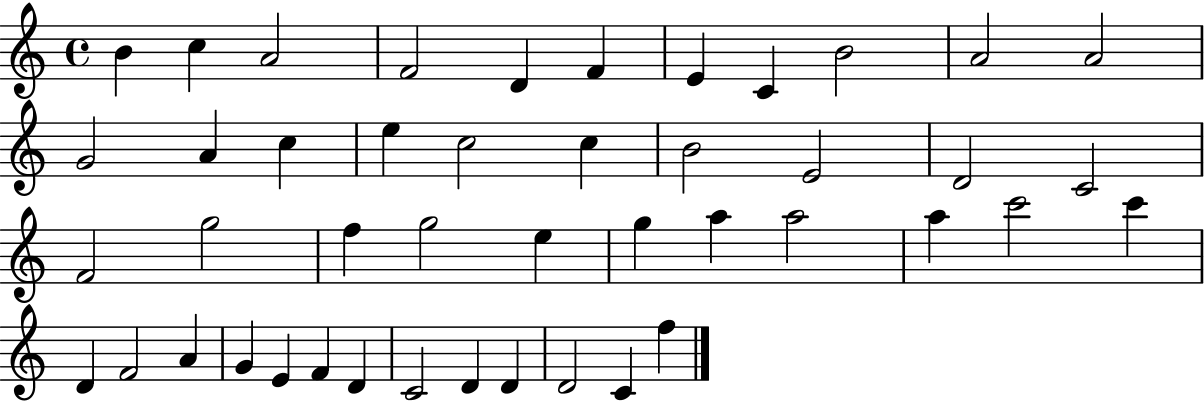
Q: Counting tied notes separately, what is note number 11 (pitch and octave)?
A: A4